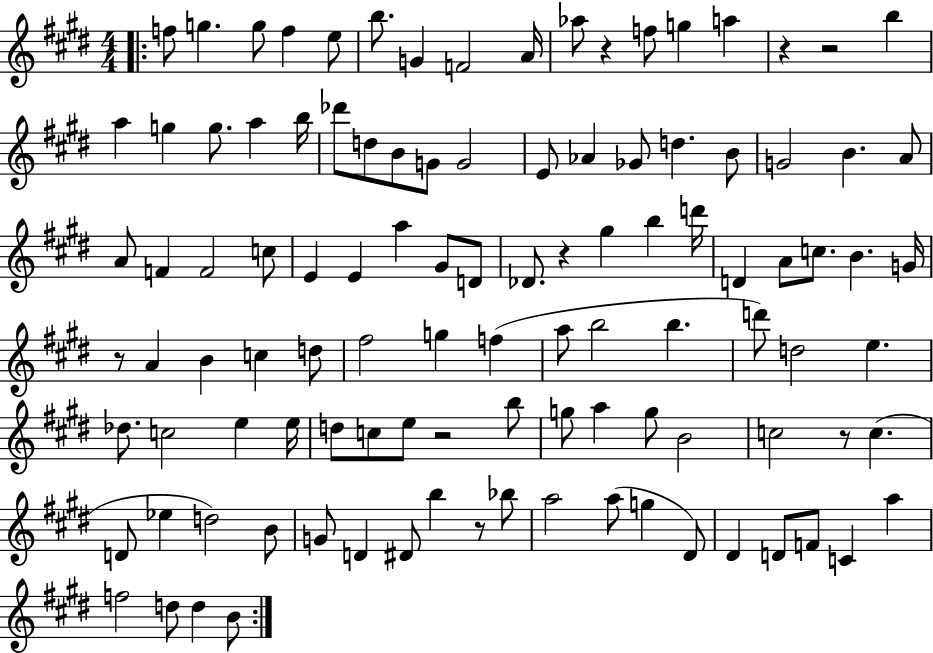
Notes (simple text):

F5/e G5/q. G5/e F5/q E5/e B5/e. G4/q F4/h A4/s Ab5/e R/q F5/e G5/q A5/q R/q R/h B5/q A5/q G5/q G5/e. A5/q B5/s Db6/e D5/e B4/e G4/e G4/h E4/e Ab4/q Gb4/e D5/q. B4/e G4/h B4/q. A4/e A4/e F4/q F4/h C5/e E4/q E4/q A5/q G#4/e D4/e Db4/e. R/q G#5/q B5/q D6/s D4/q A4/e C5/e. B4/q. G4/s R/e A4/q B4/q C5/q D5/e F#5/h G5/q F5/q A5/e B5/h B5/q. D6/e D5/h E5/q. Db5/e. C5/h E5/q E5/s D5/e C5/e E5/e R/h B5/e G5/e A5/q G5/e B4/h C5/h R/e C5/q. D4/e Eb5/q D5/h B4/e G4/e D4/q D#4/e B5/q R/e Bb5/e A5/h A5/e G5/q D#4/e D#4/q D4/e F4/e C4/q A5/q F5/h D5/e D5/q B4/e